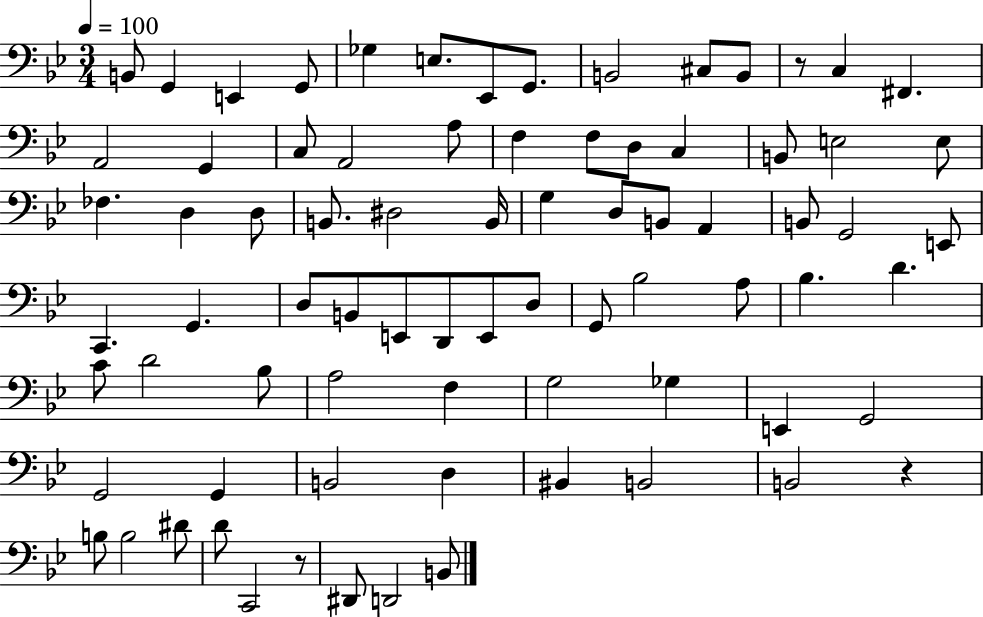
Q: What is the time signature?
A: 3/4